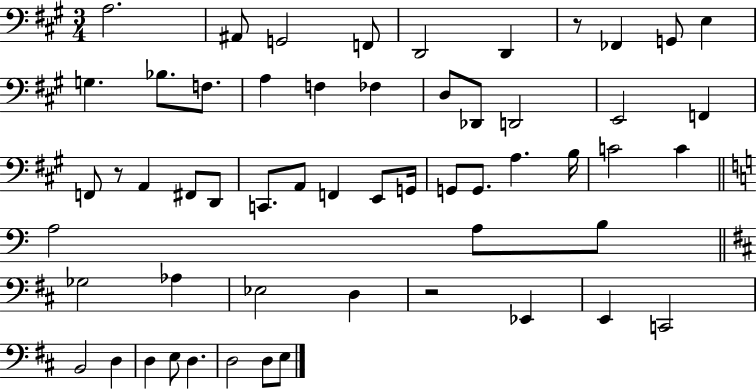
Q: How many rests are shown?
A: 3